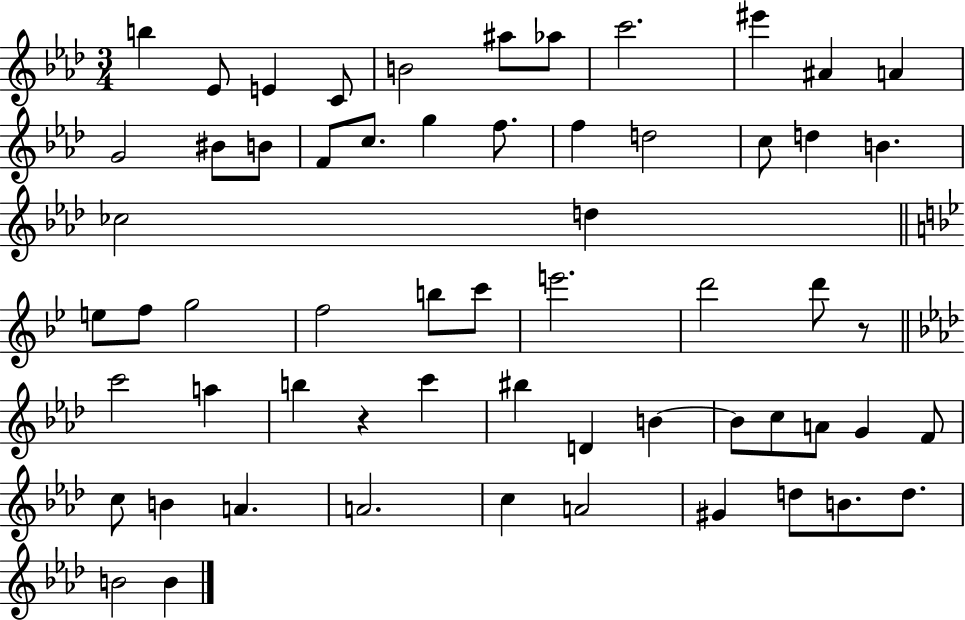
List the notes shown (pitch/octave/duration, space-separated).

B5/q Eb4/e E4/q C4/e B4/h A#5/e Ab5/e C6/h. E#6/q A#4/q A4/q G4/h B#4/e B4/e F4/e C5/e. G5/q F5/e. F5/q D5/h C5/e D5/q B4/q. Cb5/h D5/q E5/e F5/e G5/h F5/h B5/e C6/e E6/h. D6/h D6/e R/e C6/h A5/q B5/q R/q C6/q B#5/q D4/q B4/q B4/e C5/e A4/e G4/q F4/e C5/e B4/q A4/q. A4/h. C5/q A4/h G#4/q D5/e B4/e. D5/e. B4/h B4/q